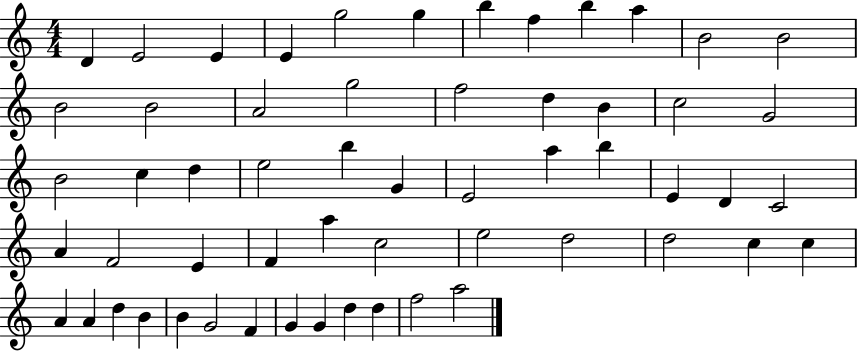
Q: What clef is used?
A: treble